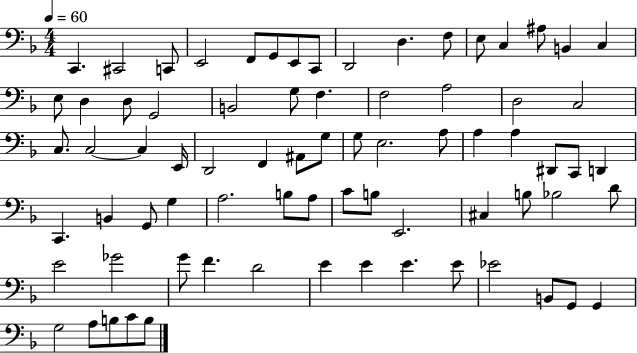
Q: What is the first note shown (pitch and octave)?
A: C2